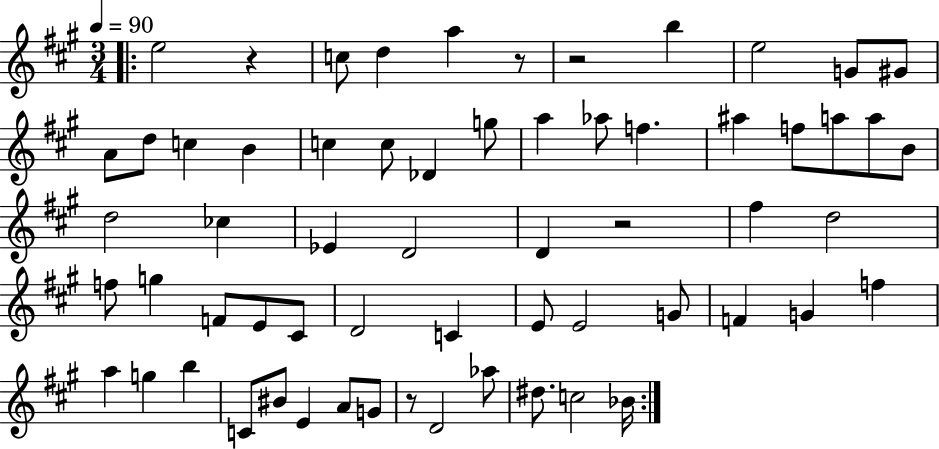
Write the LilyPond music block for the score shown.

{
  \clef treble
  \numericTimeSignature
  \time 3/4
  \key a \major
  \tempo 4 = 90
  \repeat volta 2 { \bar ".|:" e''2 r4 | c''8 d''4 a''4 r8 | r2 b''4 | e''2 g'8 gis'8 | \break a'8 d''8 c''4 b'4 | c''4 c''8 des'4 g''8 | a''4 aes''8 f''4. | ais''4 f''8 a''8 a''8 b'8 | \break d''2 ces''4 | ees'4 d'2 | d'4 r2 | fis''4 d''2 | \break f''8 g''4 f'8 e'8 cis'8 | d'2 c'4 | e'8 e'2 g'8 | f'4 g'4 f''4 | \break a''4 g''4 b''4 | c'8 bis'8 e'4 a'8 g'8 | r8 d'2 aes''8 | dis''8. c''2 bes'16 | \break }
}